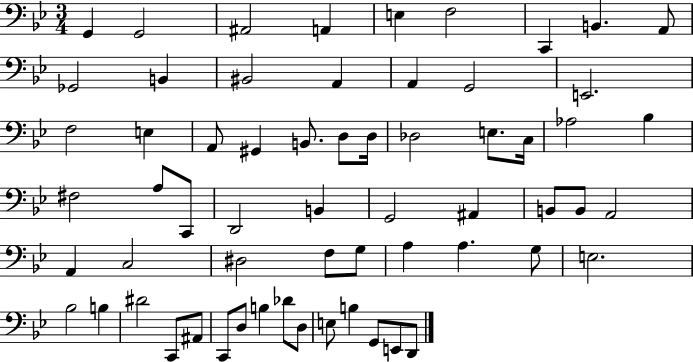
G2/q G2/h A#2/h A2/q E3/q F3/h C2/q B2/q. A2/e Gb2/h B2/q B#2/h A2/q A2/q G2/h E2/h. F3/h E3/q A2/e G#2/q B2/e. D3/e D3/s Db3/h E3/e. C3/s Ab3/h Bb3/q F#3/h A3/e C2/e D2/h B2/q G2/h A#2/q B2/e B2/e A2/h A2/q C3/h D#3/h F3/e G3/e A3/q A3/q. G3/e E3/h. Bb3/h B3/q D#4/h C2/e A#2/e C2/e D3/e B3/q Db4/e D3/e E3/e B3/q G2/e E2/e D2/e